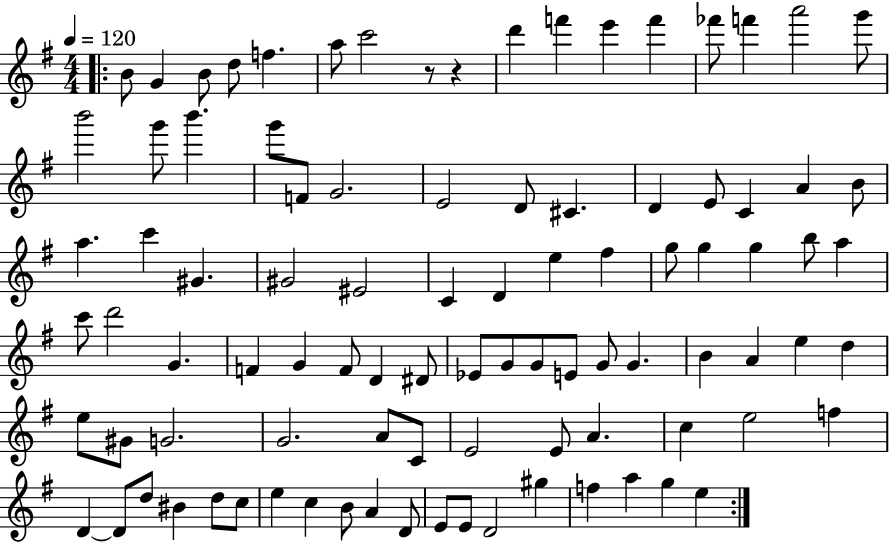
X:1
T:
M:4/4
L:1/8
Q:1/4=120
K:G
|: B G2 B d =f3 | a c'4 z z2 | d'2 =f'2 e'2 =f'2 | _f' =f'2 a'4 g' |
b'4 g' b'3 | g' =F G6 | E4 D ^C3 | D2 E C2 A2 B |
a3 c'2 ^G3 | ^G4 ^E4 | C2 D2 e2 f2 | g g2 g2 b a2 |
c' d'4 G3 | =F2 G2 =F D2 ^D | _E G G =E G G3 | B2 A2 e2 d2 |
e ^G =G6 | G6 A C | E4 E A3 | c2 e4 =f2 |
D2- D d ^B2 d c | e2 c2 B A2 D | E E D4 ^g2 | =f2 a2 g2 e2 :|